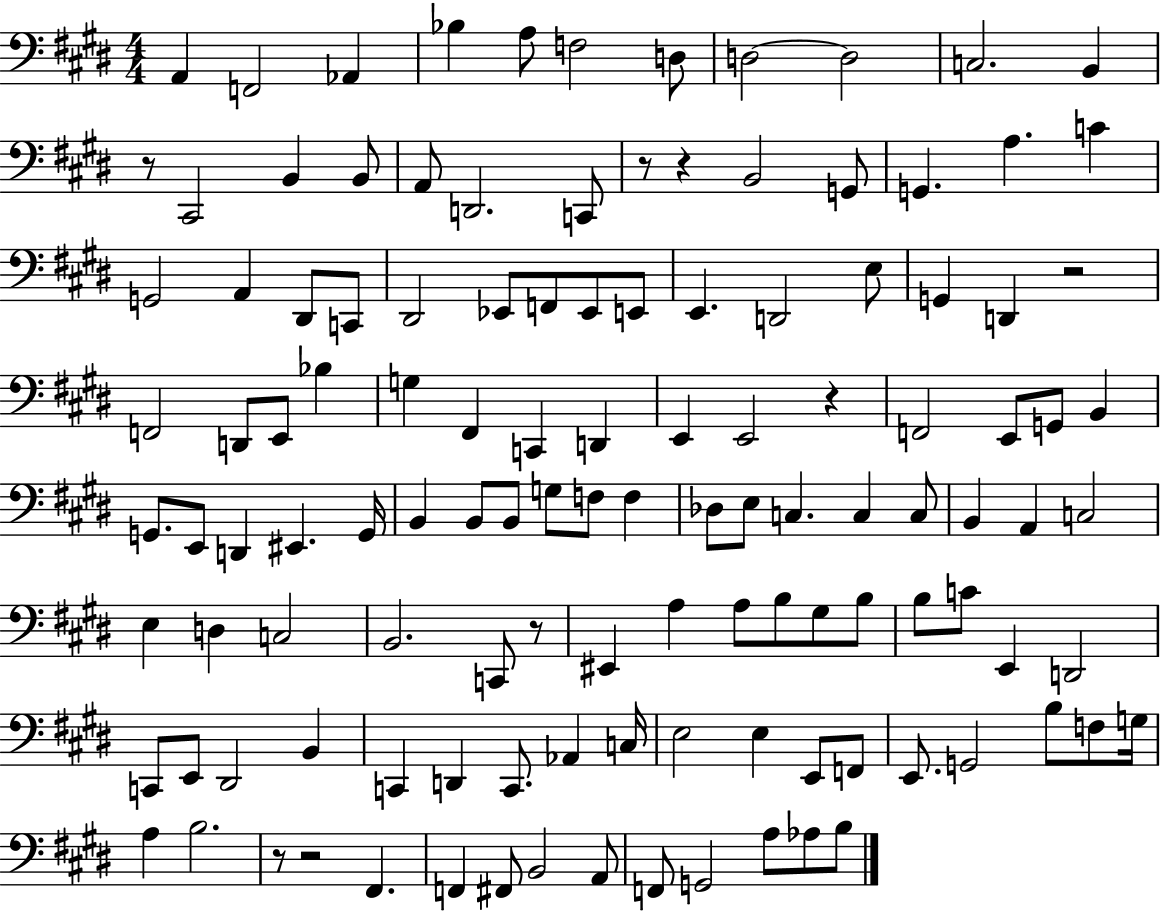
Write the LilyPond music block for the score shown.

{
  \clef bass
  \numericTimeSignature
  \time 4/4
  \key e \major
  a,4 f,2 aes,4 | bes4 a8 f2 d8 | d2~ d2 | c2. b,4 | \break r8 cis,2 b,4 b,8 | a,8 d,2. c,8 | r8 r4 b,2 g,8 | g,4. a4. c'4 | \break g,2 a,4 dis,8 c,8 | dis,2 ees,8 f,8 ees,8 e,8 | e,4. d,2 e8 | g,4 d,4 r2 | \break f,2 d,8 e,8 bes4 | g4 fis,4 c,4 d,4 | e,4 e,2 r4 | f,2 e,8 g,8 b,4 | \break g,8. e,8 d,4 eis,4. g,16 | b,4 b,8 b,8 g8 f8 f4 | des8 e8 c4. c4 c8 | b,4 a,4 c2 | \break e4 d4 c2 | b,2. c,8 r8 | eis,4 a4 a8 b8 gis8 b8 | b8 c'8 e,4 d,2 | \break c,8 e,8 dis,2 b,4 | c,4 d,4 c,8. aes,4 c16 | e2 e4 e,8 f,8 | e,8. g,2 b8 f8 g16 | \break a4 b2. | r8 r2 fis,4. | f,4 fis,8 b,2 a,8 | f,8 g,2 a8 aes8 b8 | \break \bar "|."
}